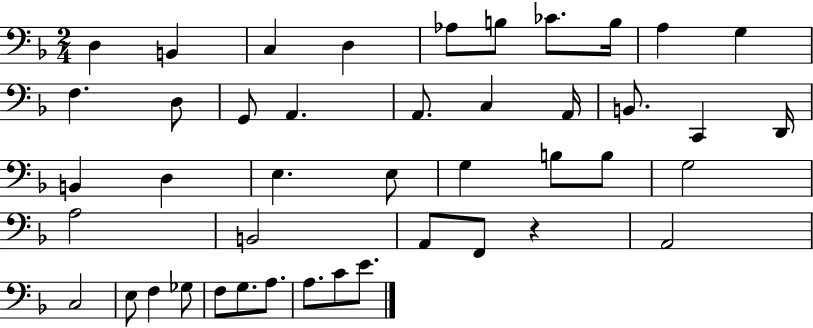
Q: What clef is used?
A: bass